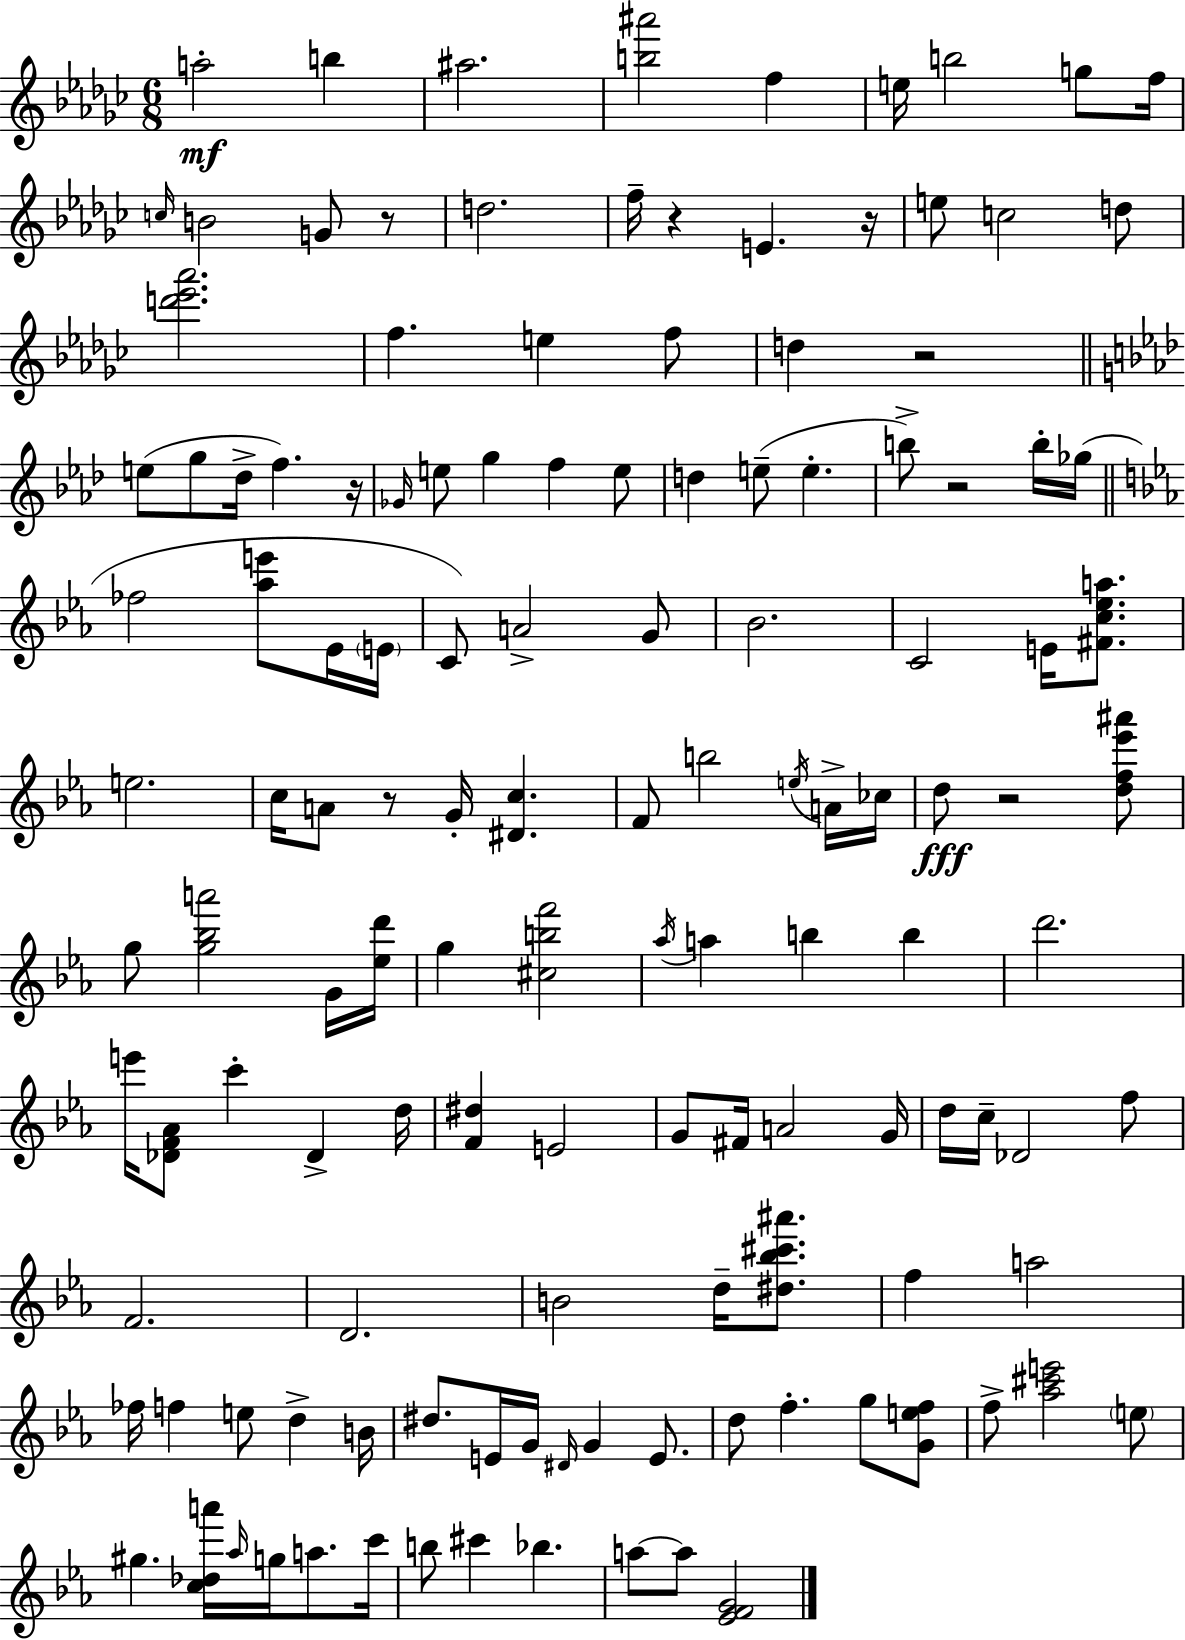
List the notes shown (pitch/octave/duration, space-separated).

A5/h B5/q A#5/h. [B5,A#6]/h F5/q E5/s B5/h G5/e F5/s {C5/s} B4/h G4/e R/e D5/h. F5/s R/q E4/q. R/s E5/e C5/h D5/e [D6,Eb6,Ab6]/h. F5/q. E5/q F5/e D5/q R/h E5/e G5/e Db5/s F5/q. R/s {Gb4/s} E5/e G5/q F5/q E5/e D5/q E5/e E5/q. B5/e R/h B5/s Gb5/s Fb5/h [Ab5,E6]/e Eb4/s E4/s C4/e A4/h G4/e Bb4/h. C4/h E4/s [F#4,C5,Eb5,A5]/e. E5/h. C5/s A4/e R/e G4/s [D#4,C5]/q. F4/e B5/h {E5/s} A4/s Cb5/s D5/e R/h [D5,F5,Eb6,A#6]/e G5/e [G5,Bb5,A6]/h G4/s [Eb5,D6]/s G5/q [C#5,B5,F6]/h {Ab5/s} A5/q B5/q B5/q D6/h. E6/s [Db4,F4,Ab4]/e C6/q Db4/q D5/s [F4,D#5]/q E4/h G4/e F#4/s A4/h G4/s D5/s C5/s Db4/h F5/e F4/h. D4/h. B4/h D5/s [D#5,Bb5,C#6,A#6]/e. F5/q A5/h Fb5/s F5/q E5/e D5/q B4/s D#5/e. E4/s G4/s {D#4/s} G4/q E4/e. D5/e F5/q. G5/e [G4,E5,F5]/e F5/e [Ab5,C#6,E6]/h E5/e G#5/q. [C5,Db5,A6]/s {Ab5/s} G5/s A5/e. C6/s B5/e C#6/q Bb5/q. A5/e A5/e [Eb4,F4,G4]/h